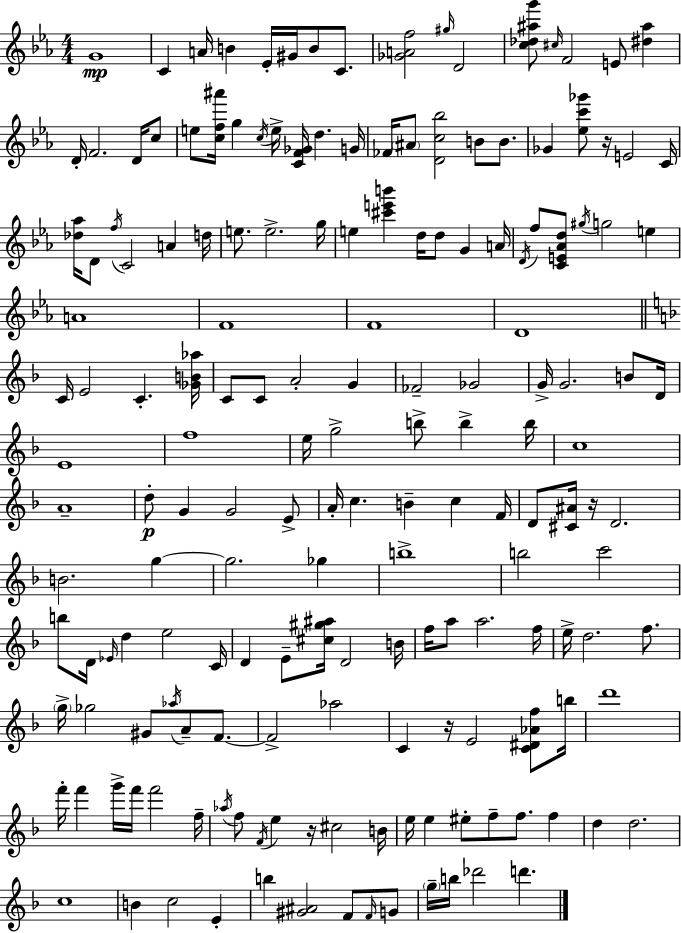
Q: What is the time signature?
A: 4/4